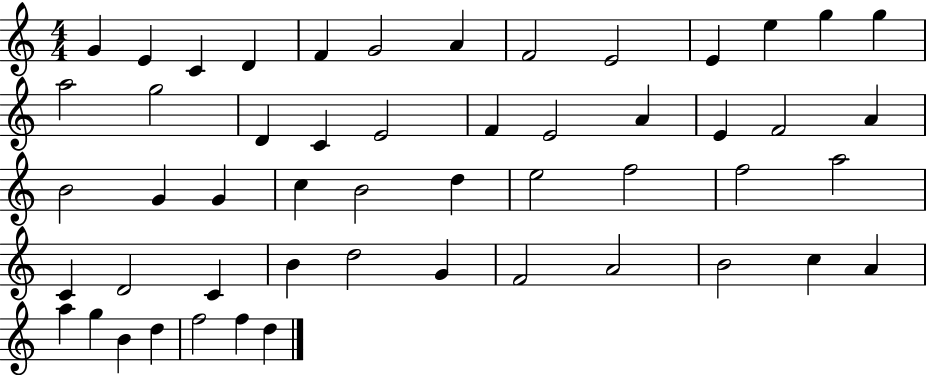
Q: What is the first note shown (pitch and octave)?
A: G4